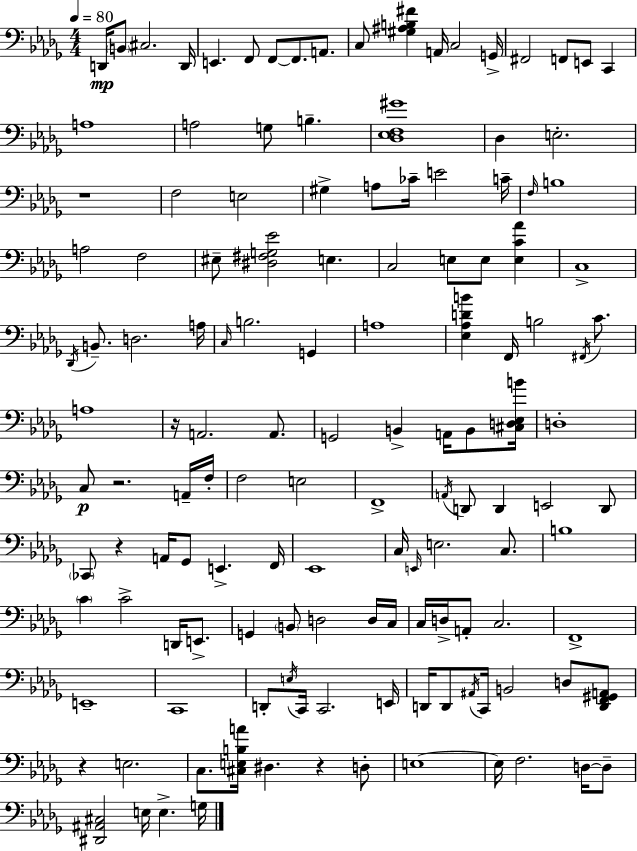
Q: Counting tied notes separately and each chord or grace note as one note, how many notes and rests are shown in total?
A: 136